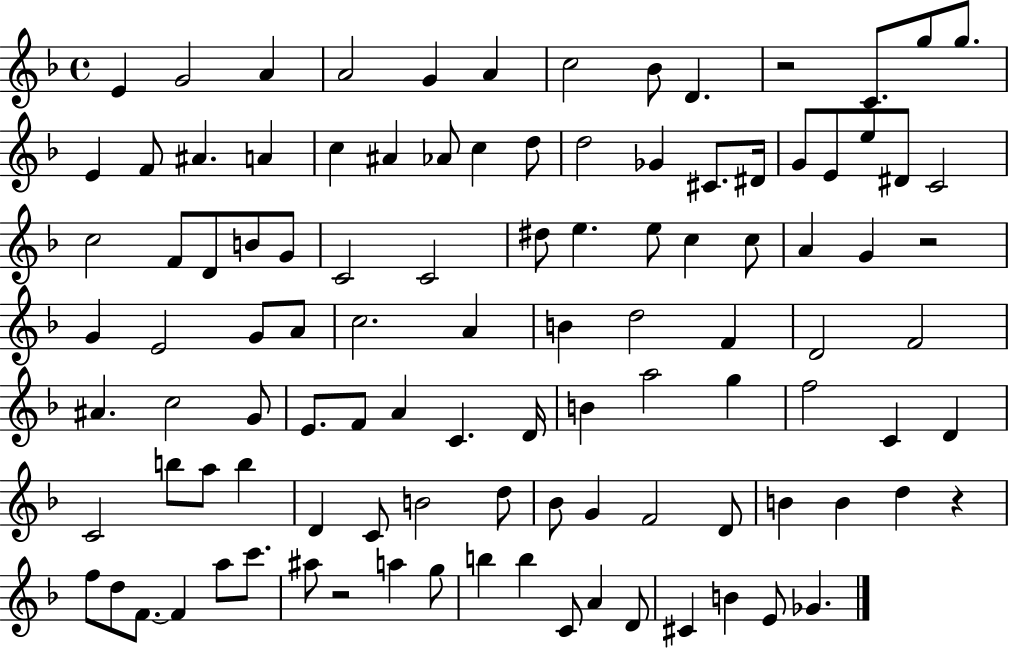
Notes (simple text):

E4/q G4/h A4/q A4/h G4/q A4/q C5/h Bb4/e D4/q. R/h C4/e. G5/e G5/e. E4/q F4/e A#4/q. A4/q C5/q A#4/q Ab4/e C5/q D5/e D5/h Gb4/q C#4/e. D#4/s G4/e E4/e E5/e D#4/e C4/h C5/h F4/e D4/e B4/e G4/e C4/h C4/h D#5/e E5/q. E5/e C5/q C5/e A4/q G4/q R/h G4/q E4/h G4/e A4/e C5/h. A4/q B4/q D5/h F4/q D4/h F4/h A#4/q. C5/h G4/e E4/e. F4/e A4/q C4/q. D4/s B4/q A5/h G5/q F5/h C4/q D4/q C4/h B5/e A5/e B5/q D4/q C4/e B4/h D5/e Bb4/e G4/q F4/h D4/e B4/q B4/q D5/q R/q F5/e D5/e F4/e. F4/q A5/e C6/e. A#5/e R/h A5/q G5/e B5/q B5/q C4/e A4/q D4/e C#4/q B4/q E4/e Gb4/q.